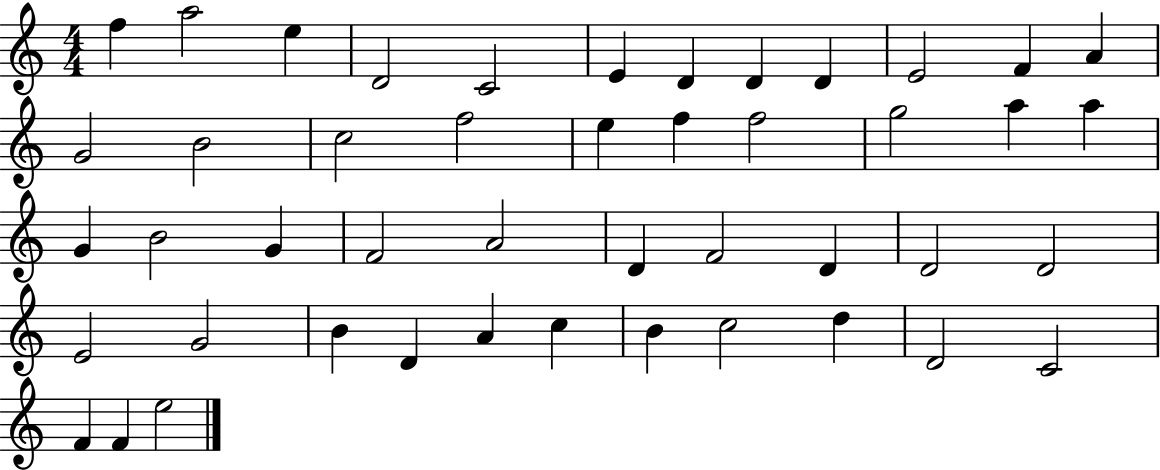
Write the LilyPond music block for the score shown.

{
  \clef treble
  \numericTimeSignature
  \time 4/4
  \key c \major
  f''4 a''2 e''4 | d'2 c'2 | e'4 d'4 d'4 d'4 | e'2 f'4 a'4 | \break g'2 b'2 | c''2 f''2 | e''4 f''4 f''2 | g''2 a''4 a''4 | \break g'4 b'2 g'4 | f'2 a'2 | d'4 f'2 d'4 | d'2 d'2 | \break e'2 g'2 | b'4 d'4 a'4 c''4 | b'4 c''2 d''4 | d'2 c'2 | \break f'4 f'4 e''2 | \bar "|."
}